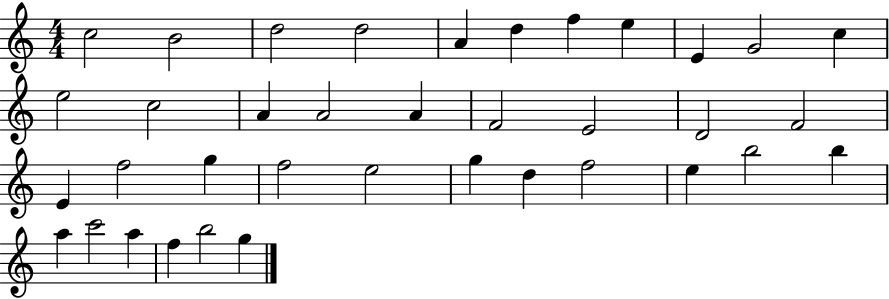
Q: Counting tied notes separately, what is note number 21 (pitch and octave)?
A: E4